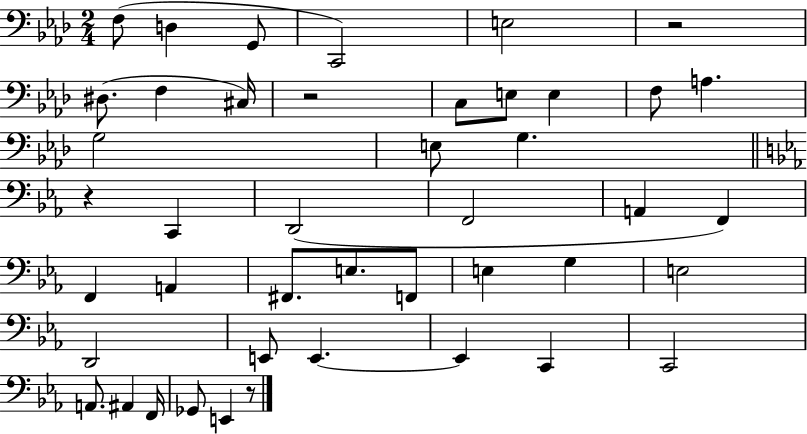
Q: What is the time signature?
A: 2/4